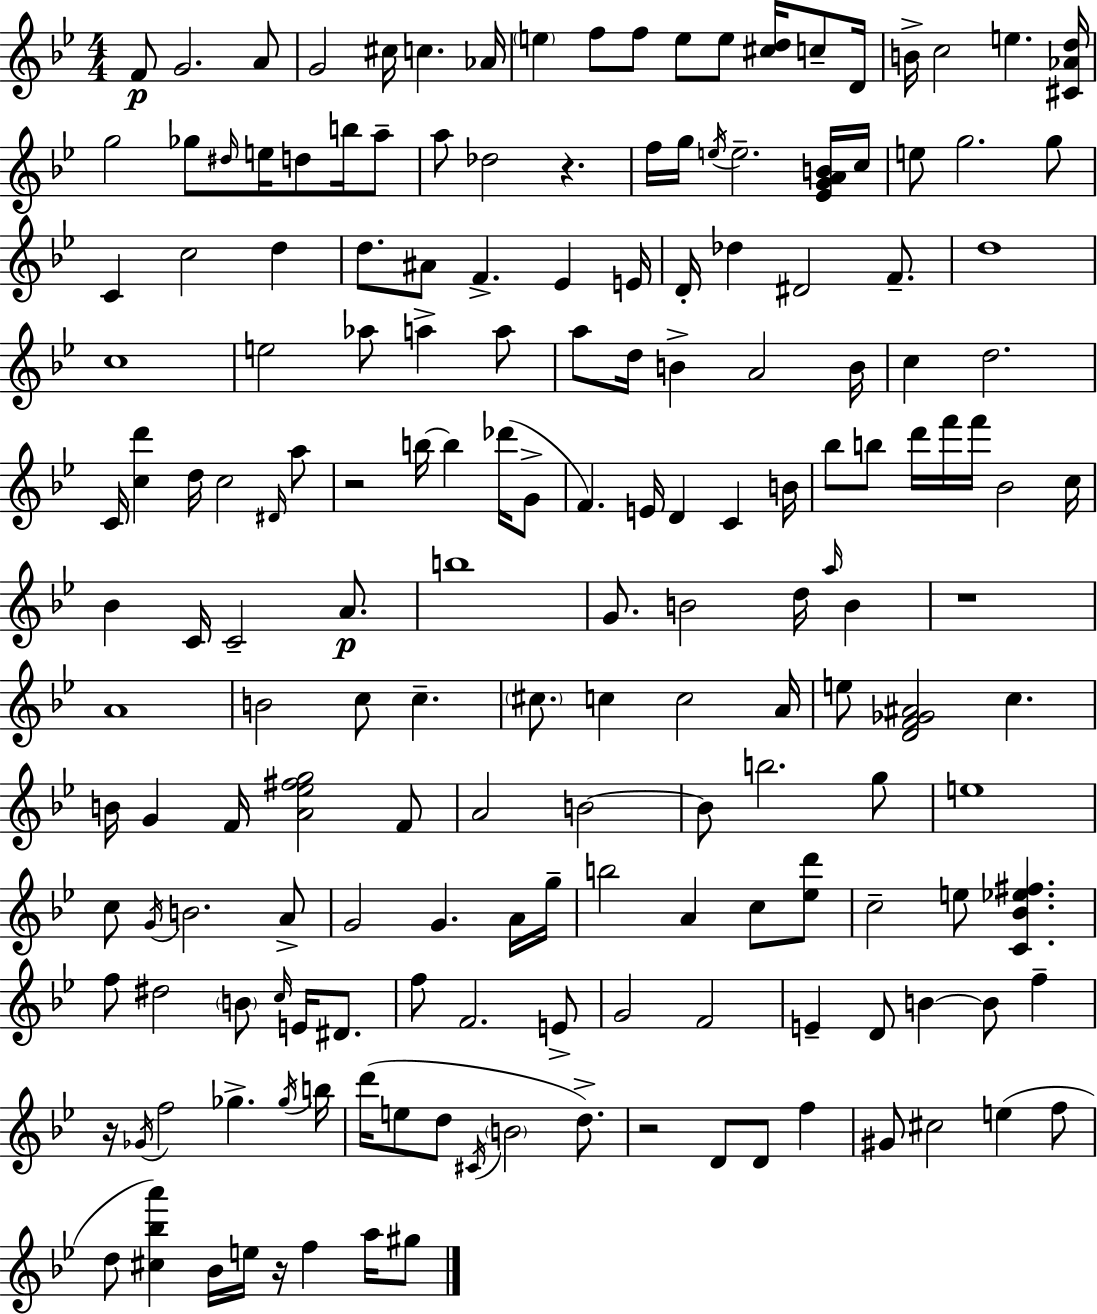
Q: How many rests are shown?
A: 6